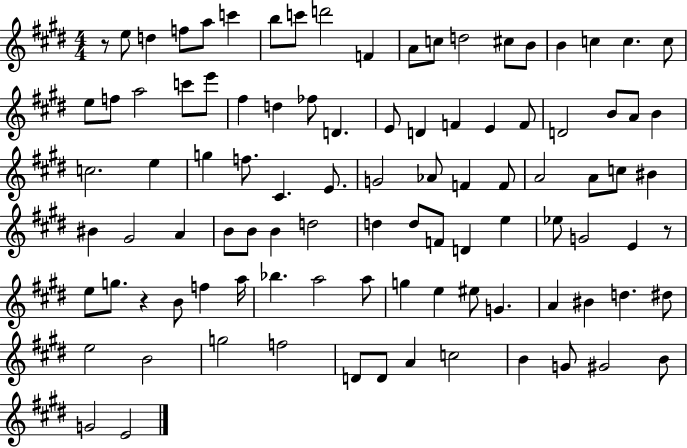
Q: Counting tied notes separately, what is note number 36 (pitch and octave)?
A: B4